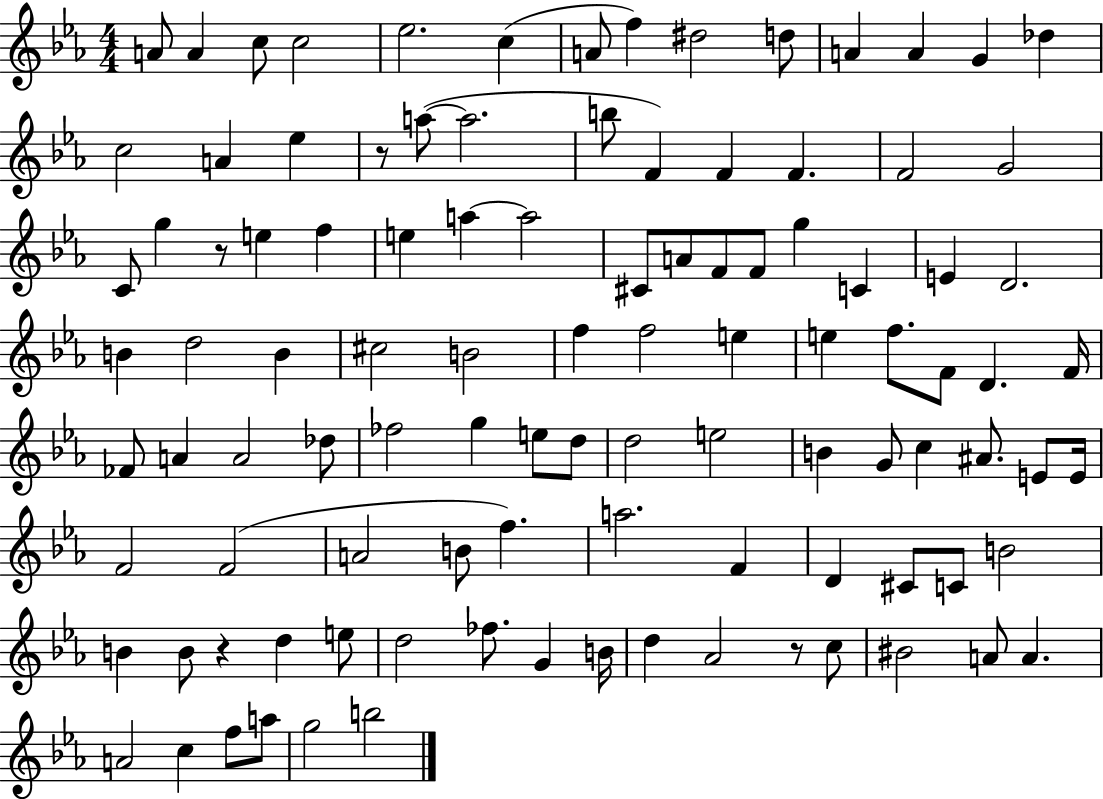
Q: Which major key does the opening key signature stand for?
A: Eb major